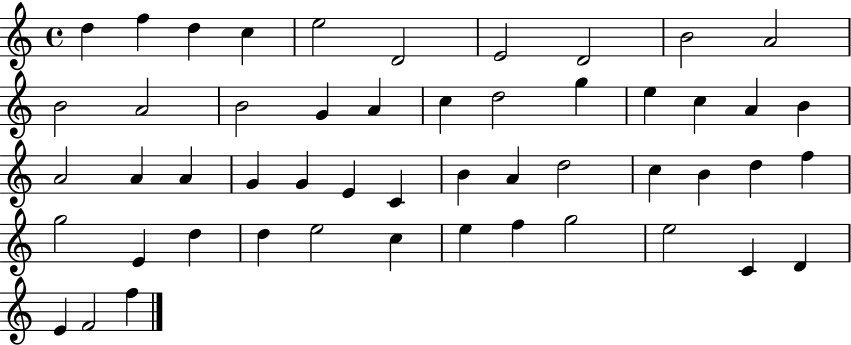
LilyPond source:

{
  \clef treble
  \time 4/4
  \defaultTimeSignature
  \key c \major
  d''4 f''4 d''4 c''4 | e''2 d'2 | e'2 d'2 | b'2 a'2 | \break b'2 a'2 | b'2 g'4 a'4 | c''4 d''2 g''4 | e''4 c''4 a'4 b'4 | \break a'2 a'4 a'4 | g'4 g'4 e'4 c'4 | b'4 a'4 d''2 | c''4 b'4 d''4 f''4 | \break g''2 e'4 d''4 | d''4 e''2 c''4 | e''4 f''4 g''2 | e''2 c'4 d'4 | \break e'4 f'2 f''4 | \bar "|."
}